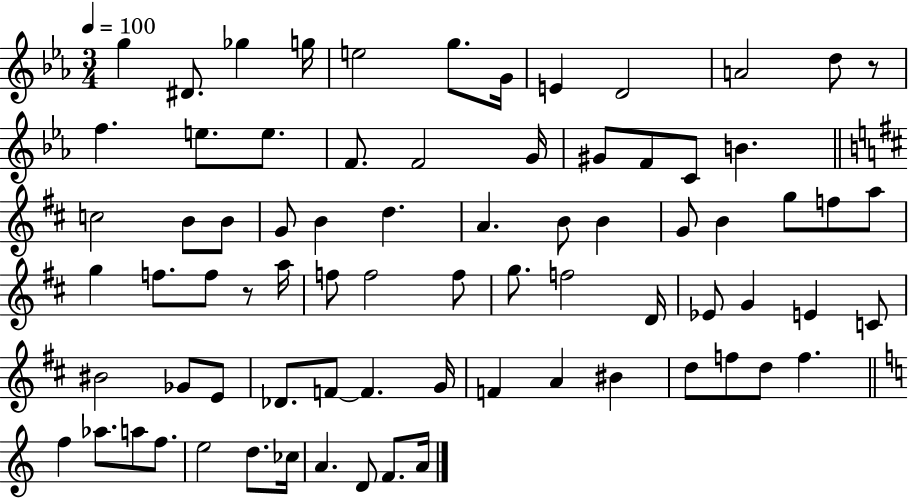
{
  \clef treble
  \numericTimeSignature
  \time 3/4
  \key ees \major
  \tempo 4 = 100
  g''4 dis'8. ges''4 g''16 | e''2 g''8. g'16 | e'4 d'2 | a'2 d''8 r8 | \break f''4. e''8. e''8. | f'8. f'2 g'16 | gis'8 f'8 c'8 b'4. | \bar "||" \break \key d \major c''2 b'8 b'8 | g'8 b'4 d''4. | a'4. b'8 b'4 | g'8 b'4 g''8 f''8 a''8 | \break g''4 f''8. f''8 r8 a''16 | f''8 f''2 f''8 | g''8. f''2 d'16 | ees'8 g'4 e'4 c'8 | \break bis'2 ges'8 e'8 | des'8. f'8~ f'4. g'16 | f'4 a'4 bis'4 | d''8 f''8 d''8 f''4. | \break \bar "||" \break \key c \major f''4 aes''8. a''8 f''8. | e''2 d''8. ces''16 | a'4. d'8 f'8. a'16 | \bar "|."
}